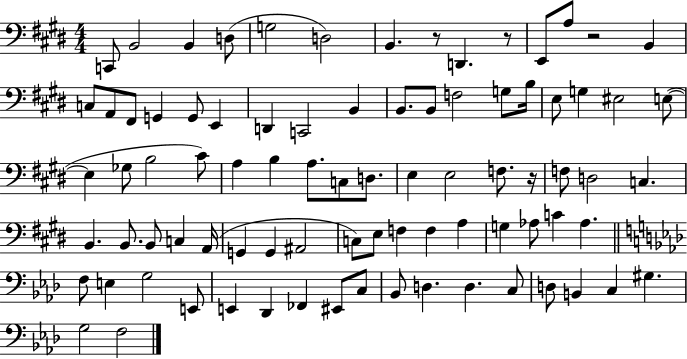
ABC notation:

X:1
T:
M:4/4
L:1/8
K:E clef=bass
=C,, B,,4 B,,2 (=D, | =G,4 =D,4) | B,,3 z =D,,3 z | E,, A, z4 B,,2 |
=C, A,, F,, =G,,2 =G,, E,,2 | =D,,2 =C,,4 B,,2 | B,,3/2 B,, =F,4 =G, B,/2 | E, =G,2 ^E,4 (=E,- |
E,2 _G, B,4 C) | A,2 B,2 A,3/2 =C, =D,3/2 | E,2 E,4 =F,3/2 z/2 | =F, =D,4 =C,3 |
B,,3 B,,3/2 B,, =C,2 (A,,/2 | =G,,2 =G,,2 ^A,,4 | =C,) E, =F,2 =F,2 A,2 | =G,2 _A, =C2 _A,3 ||
K:Ab clef=bass
F, =E,2 G,4 =E,, | =E,,2 D,,2 _F,,2 ^E,, C, | B,, =D,3 =D,3 C, | =D, =B,,2 C,2 ^G,3 |
G,4 F,4 |]